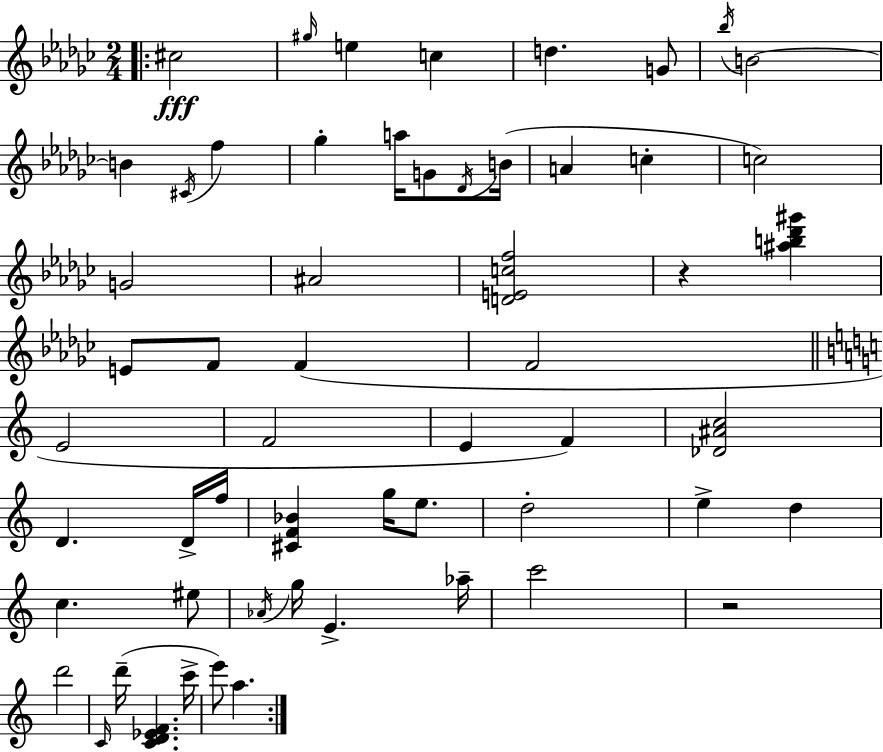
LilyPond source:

{
  \clef treble
  \numericTimeSignature
  \time 2/4
  \key ees \minor
  \repeat volta 2 { \bar ".|:" cis''2\fff | \grace { gis''16 } e''4 c''4 | d''4. g'8 | \acciaccatura { bes''16 } b'2~ | \break b'4 \acciaccatura { cis'16 } f''4 | ges''4-. a''16 g'8 \acciaccatura { des'16 }( b'16 | a'4 c''4-. | c''2) | \break g'2 | ais'2 | <d' e' c'' f''>2 | r4 <ais'' b'' des''' gis'''>4 | \break e'8 f'8 f'4( | f'2 | \bar "||" \break \key c \major e'2 | f'2 | e'4 f'4) | <des' ais' c''>2 | \break d'4. d'16-> f''16 | <cis' f' bes'>4 g''16 e''8. | d''2-. | e''4-> d''4 | \break c''4. eis''8 | \acciaccatura { aes'16 } g''16 e'4.-> aes''16-- | c'''2 | r2 | \break d'''2 | \grace { c'16 }( d'''16-- <c' d' ees' f'>4. c'''16-> | e'''8) a''4. | }
}